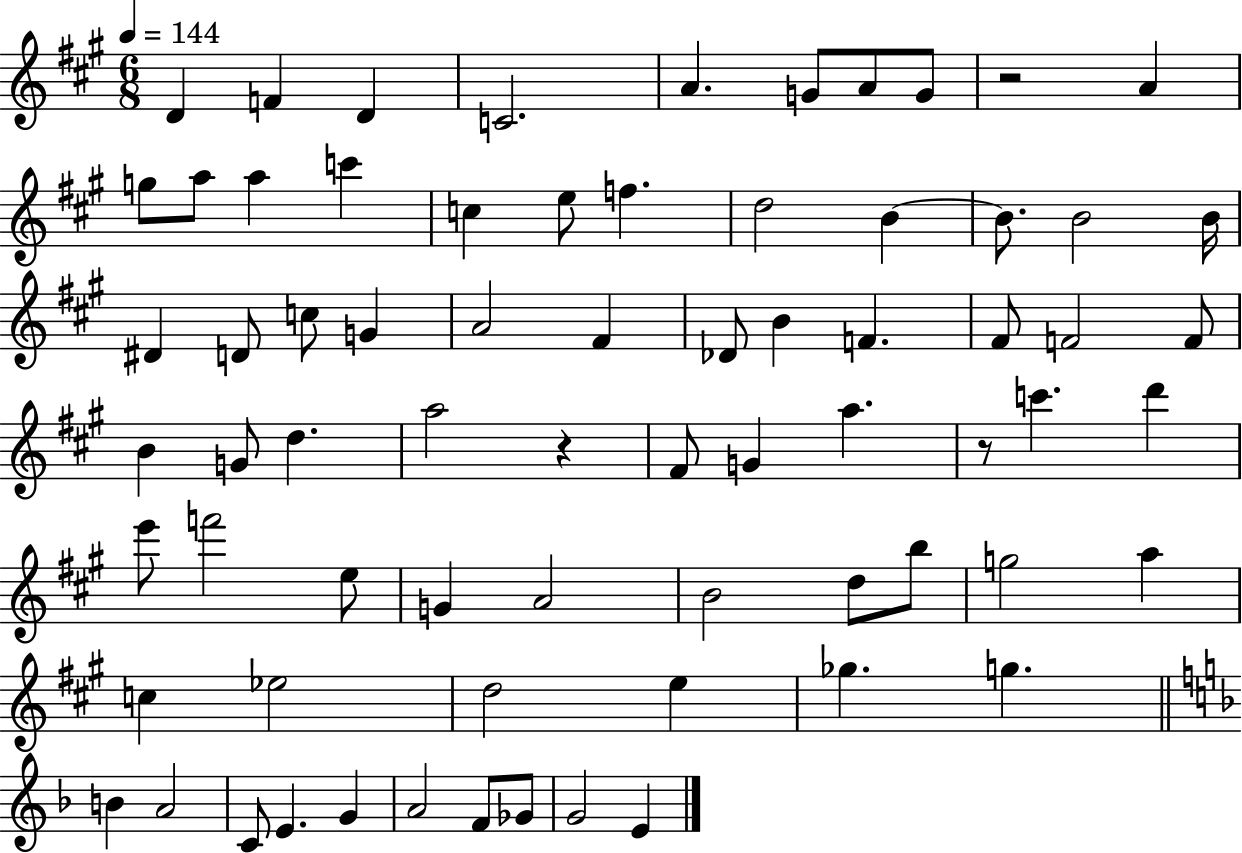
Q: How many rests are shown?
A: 3